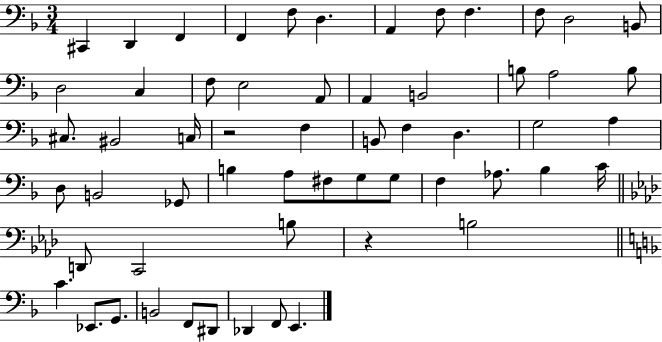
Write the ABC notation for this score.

X:1
T:
M:3/4
L:1/8
K:F clef=bass
^C,,2 D,,2 F,,2 | F,,2 F, D,3 | A,,2 F, F,3 | F, D,4 =B,, |
D,4 C,2 | F, E,4 A,, | A,,2 =B,,4 | =B, A,4 =B, |
^C,3/2 ^B,,4 =C,/2 | z4 F,2 | =B,, F,2 D,3 | G,4 A,2 |
D, =B,,4 _G,, | =B,2 A, ^F, G, G, | F,2 _A,3/2 B,2 C/2 ||
K:Fm clef=bass
=D,, C,,4 =B, | z2 =B,4 ||
K:Dm clef=bass
C3 _E,,3/2 G,,3/2 | =B,,4 F,, ^D,, | _D,,2 F,, E,,3 |]